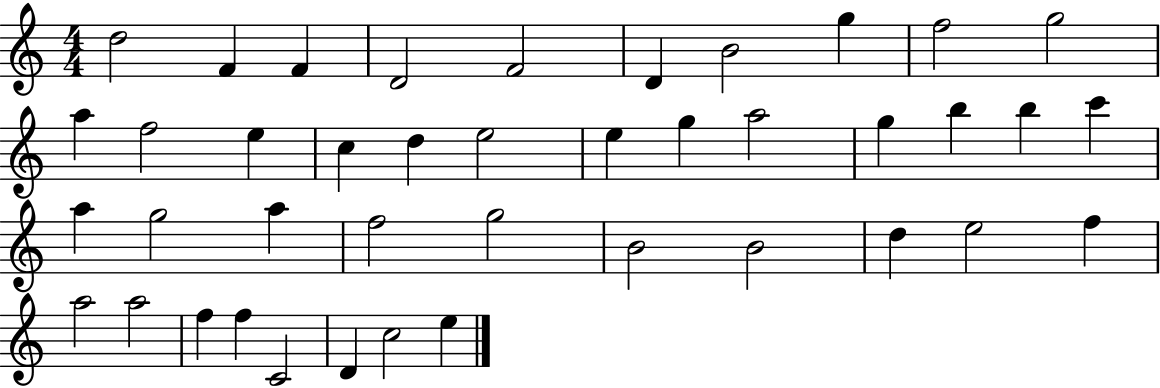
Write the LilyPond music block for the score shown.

{
  \clef treble
  \numericTimeSignature
  \time 4/4
  \key c \major
  d''2 f'4 f'4 | d'2 f'2 | d'4 b'2 g''4 | f''2 g''2 | \break a''4 f''2 e''4 | c''4 d''4 e''2 | e''4 g''4 a''2 | g''4 b''4 b''4 c'''4 | \break a''4 g''2 a''4 | f''2 g''2 | b'2 b'2 | d''4 e''2 f''4 | \break a''2 a''2 | f''4 f''4 c'2 | d'4 c''2 e''4 | \bar "|."
}